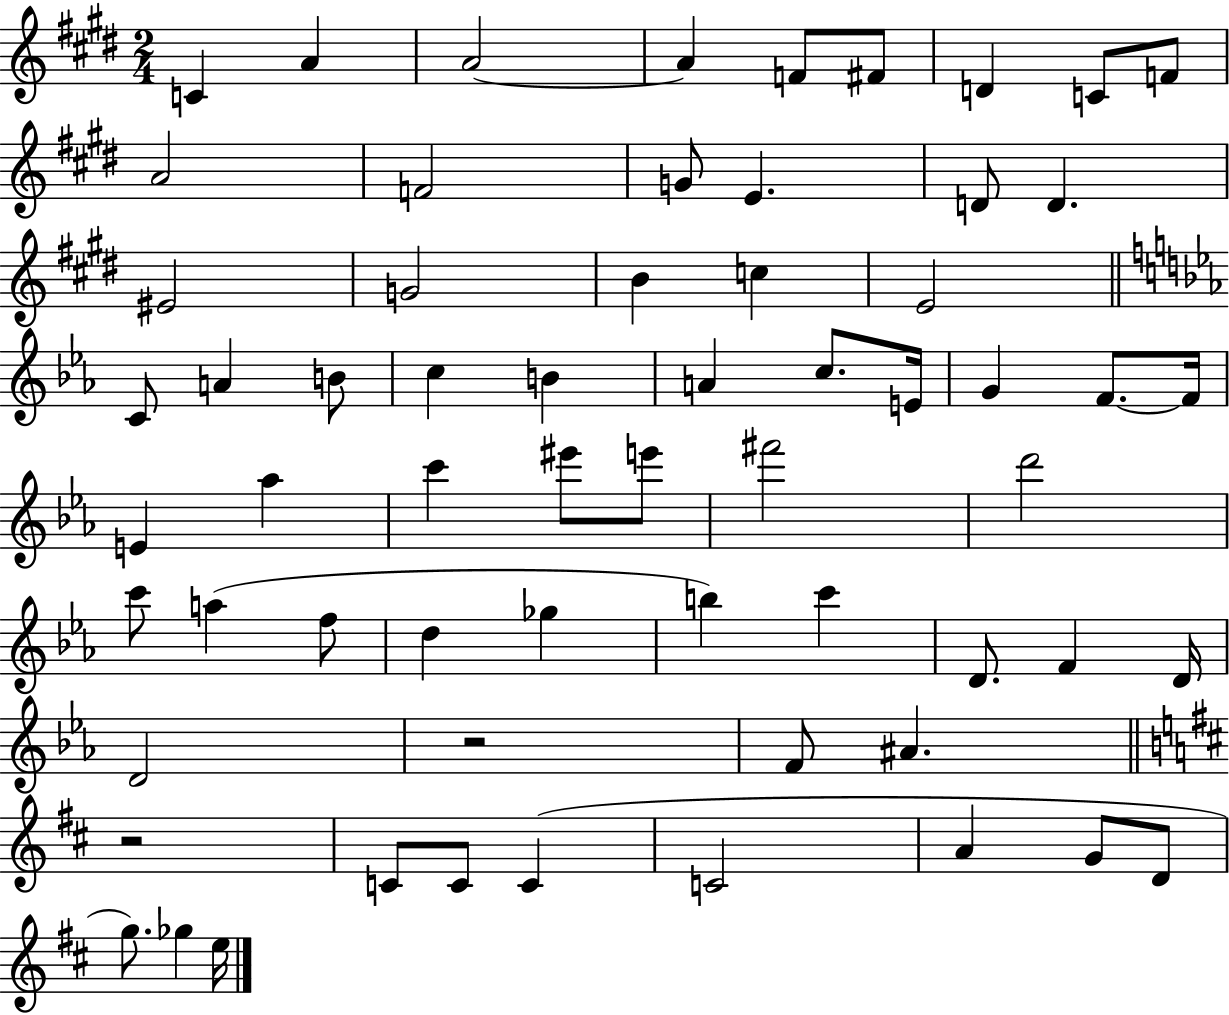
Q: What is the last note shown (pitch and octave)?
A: E5